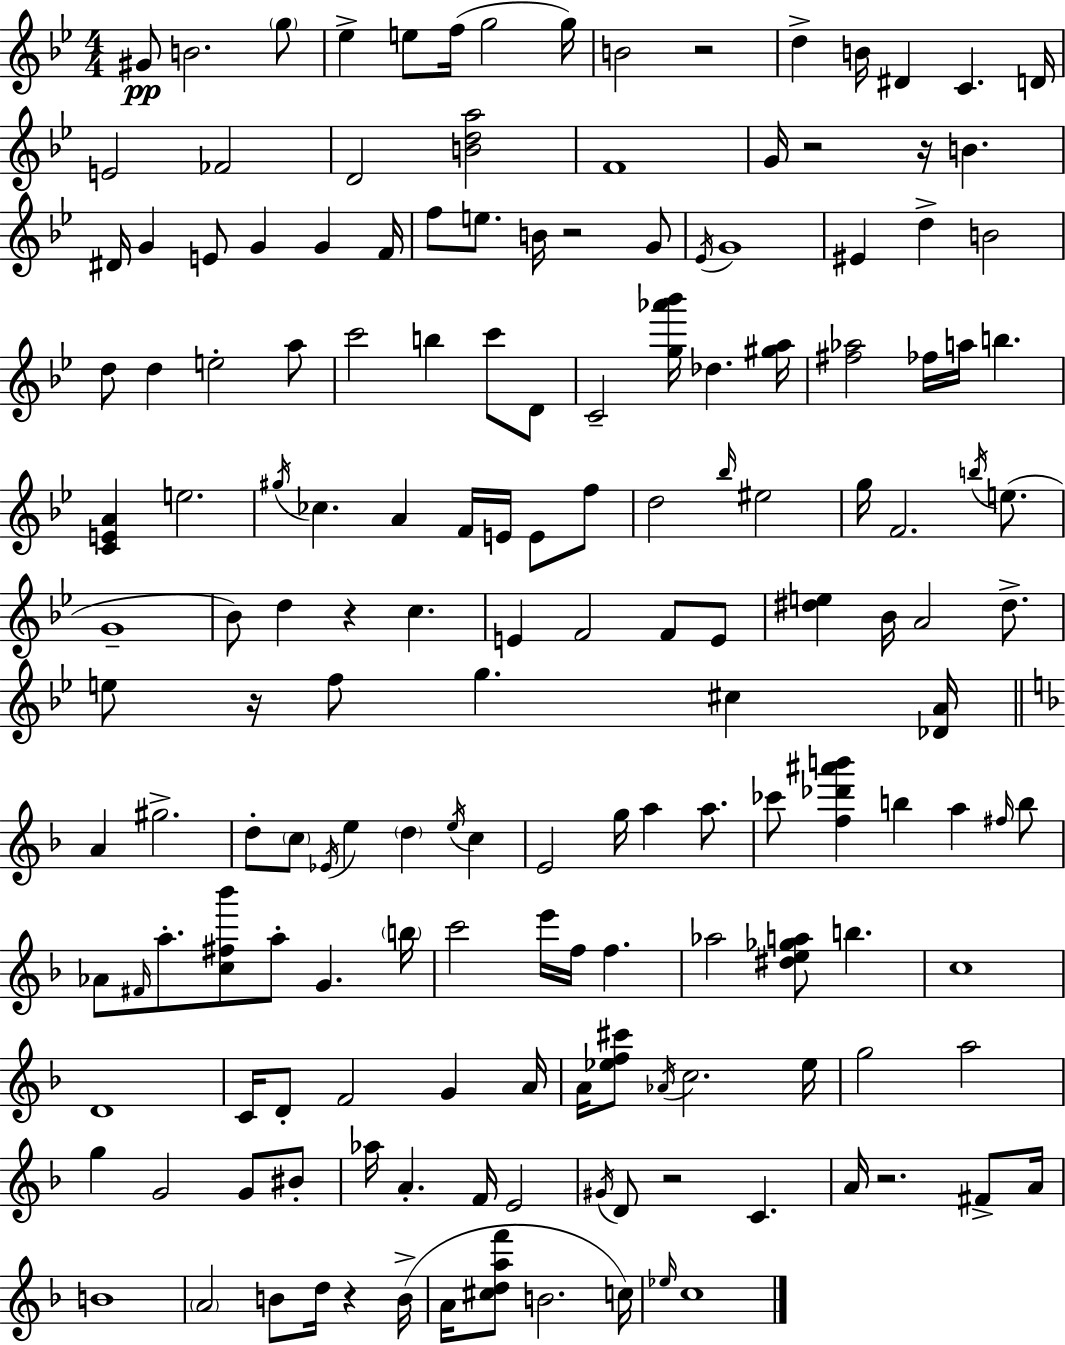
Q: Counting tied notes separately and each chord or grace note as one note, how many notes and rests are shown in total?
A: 166